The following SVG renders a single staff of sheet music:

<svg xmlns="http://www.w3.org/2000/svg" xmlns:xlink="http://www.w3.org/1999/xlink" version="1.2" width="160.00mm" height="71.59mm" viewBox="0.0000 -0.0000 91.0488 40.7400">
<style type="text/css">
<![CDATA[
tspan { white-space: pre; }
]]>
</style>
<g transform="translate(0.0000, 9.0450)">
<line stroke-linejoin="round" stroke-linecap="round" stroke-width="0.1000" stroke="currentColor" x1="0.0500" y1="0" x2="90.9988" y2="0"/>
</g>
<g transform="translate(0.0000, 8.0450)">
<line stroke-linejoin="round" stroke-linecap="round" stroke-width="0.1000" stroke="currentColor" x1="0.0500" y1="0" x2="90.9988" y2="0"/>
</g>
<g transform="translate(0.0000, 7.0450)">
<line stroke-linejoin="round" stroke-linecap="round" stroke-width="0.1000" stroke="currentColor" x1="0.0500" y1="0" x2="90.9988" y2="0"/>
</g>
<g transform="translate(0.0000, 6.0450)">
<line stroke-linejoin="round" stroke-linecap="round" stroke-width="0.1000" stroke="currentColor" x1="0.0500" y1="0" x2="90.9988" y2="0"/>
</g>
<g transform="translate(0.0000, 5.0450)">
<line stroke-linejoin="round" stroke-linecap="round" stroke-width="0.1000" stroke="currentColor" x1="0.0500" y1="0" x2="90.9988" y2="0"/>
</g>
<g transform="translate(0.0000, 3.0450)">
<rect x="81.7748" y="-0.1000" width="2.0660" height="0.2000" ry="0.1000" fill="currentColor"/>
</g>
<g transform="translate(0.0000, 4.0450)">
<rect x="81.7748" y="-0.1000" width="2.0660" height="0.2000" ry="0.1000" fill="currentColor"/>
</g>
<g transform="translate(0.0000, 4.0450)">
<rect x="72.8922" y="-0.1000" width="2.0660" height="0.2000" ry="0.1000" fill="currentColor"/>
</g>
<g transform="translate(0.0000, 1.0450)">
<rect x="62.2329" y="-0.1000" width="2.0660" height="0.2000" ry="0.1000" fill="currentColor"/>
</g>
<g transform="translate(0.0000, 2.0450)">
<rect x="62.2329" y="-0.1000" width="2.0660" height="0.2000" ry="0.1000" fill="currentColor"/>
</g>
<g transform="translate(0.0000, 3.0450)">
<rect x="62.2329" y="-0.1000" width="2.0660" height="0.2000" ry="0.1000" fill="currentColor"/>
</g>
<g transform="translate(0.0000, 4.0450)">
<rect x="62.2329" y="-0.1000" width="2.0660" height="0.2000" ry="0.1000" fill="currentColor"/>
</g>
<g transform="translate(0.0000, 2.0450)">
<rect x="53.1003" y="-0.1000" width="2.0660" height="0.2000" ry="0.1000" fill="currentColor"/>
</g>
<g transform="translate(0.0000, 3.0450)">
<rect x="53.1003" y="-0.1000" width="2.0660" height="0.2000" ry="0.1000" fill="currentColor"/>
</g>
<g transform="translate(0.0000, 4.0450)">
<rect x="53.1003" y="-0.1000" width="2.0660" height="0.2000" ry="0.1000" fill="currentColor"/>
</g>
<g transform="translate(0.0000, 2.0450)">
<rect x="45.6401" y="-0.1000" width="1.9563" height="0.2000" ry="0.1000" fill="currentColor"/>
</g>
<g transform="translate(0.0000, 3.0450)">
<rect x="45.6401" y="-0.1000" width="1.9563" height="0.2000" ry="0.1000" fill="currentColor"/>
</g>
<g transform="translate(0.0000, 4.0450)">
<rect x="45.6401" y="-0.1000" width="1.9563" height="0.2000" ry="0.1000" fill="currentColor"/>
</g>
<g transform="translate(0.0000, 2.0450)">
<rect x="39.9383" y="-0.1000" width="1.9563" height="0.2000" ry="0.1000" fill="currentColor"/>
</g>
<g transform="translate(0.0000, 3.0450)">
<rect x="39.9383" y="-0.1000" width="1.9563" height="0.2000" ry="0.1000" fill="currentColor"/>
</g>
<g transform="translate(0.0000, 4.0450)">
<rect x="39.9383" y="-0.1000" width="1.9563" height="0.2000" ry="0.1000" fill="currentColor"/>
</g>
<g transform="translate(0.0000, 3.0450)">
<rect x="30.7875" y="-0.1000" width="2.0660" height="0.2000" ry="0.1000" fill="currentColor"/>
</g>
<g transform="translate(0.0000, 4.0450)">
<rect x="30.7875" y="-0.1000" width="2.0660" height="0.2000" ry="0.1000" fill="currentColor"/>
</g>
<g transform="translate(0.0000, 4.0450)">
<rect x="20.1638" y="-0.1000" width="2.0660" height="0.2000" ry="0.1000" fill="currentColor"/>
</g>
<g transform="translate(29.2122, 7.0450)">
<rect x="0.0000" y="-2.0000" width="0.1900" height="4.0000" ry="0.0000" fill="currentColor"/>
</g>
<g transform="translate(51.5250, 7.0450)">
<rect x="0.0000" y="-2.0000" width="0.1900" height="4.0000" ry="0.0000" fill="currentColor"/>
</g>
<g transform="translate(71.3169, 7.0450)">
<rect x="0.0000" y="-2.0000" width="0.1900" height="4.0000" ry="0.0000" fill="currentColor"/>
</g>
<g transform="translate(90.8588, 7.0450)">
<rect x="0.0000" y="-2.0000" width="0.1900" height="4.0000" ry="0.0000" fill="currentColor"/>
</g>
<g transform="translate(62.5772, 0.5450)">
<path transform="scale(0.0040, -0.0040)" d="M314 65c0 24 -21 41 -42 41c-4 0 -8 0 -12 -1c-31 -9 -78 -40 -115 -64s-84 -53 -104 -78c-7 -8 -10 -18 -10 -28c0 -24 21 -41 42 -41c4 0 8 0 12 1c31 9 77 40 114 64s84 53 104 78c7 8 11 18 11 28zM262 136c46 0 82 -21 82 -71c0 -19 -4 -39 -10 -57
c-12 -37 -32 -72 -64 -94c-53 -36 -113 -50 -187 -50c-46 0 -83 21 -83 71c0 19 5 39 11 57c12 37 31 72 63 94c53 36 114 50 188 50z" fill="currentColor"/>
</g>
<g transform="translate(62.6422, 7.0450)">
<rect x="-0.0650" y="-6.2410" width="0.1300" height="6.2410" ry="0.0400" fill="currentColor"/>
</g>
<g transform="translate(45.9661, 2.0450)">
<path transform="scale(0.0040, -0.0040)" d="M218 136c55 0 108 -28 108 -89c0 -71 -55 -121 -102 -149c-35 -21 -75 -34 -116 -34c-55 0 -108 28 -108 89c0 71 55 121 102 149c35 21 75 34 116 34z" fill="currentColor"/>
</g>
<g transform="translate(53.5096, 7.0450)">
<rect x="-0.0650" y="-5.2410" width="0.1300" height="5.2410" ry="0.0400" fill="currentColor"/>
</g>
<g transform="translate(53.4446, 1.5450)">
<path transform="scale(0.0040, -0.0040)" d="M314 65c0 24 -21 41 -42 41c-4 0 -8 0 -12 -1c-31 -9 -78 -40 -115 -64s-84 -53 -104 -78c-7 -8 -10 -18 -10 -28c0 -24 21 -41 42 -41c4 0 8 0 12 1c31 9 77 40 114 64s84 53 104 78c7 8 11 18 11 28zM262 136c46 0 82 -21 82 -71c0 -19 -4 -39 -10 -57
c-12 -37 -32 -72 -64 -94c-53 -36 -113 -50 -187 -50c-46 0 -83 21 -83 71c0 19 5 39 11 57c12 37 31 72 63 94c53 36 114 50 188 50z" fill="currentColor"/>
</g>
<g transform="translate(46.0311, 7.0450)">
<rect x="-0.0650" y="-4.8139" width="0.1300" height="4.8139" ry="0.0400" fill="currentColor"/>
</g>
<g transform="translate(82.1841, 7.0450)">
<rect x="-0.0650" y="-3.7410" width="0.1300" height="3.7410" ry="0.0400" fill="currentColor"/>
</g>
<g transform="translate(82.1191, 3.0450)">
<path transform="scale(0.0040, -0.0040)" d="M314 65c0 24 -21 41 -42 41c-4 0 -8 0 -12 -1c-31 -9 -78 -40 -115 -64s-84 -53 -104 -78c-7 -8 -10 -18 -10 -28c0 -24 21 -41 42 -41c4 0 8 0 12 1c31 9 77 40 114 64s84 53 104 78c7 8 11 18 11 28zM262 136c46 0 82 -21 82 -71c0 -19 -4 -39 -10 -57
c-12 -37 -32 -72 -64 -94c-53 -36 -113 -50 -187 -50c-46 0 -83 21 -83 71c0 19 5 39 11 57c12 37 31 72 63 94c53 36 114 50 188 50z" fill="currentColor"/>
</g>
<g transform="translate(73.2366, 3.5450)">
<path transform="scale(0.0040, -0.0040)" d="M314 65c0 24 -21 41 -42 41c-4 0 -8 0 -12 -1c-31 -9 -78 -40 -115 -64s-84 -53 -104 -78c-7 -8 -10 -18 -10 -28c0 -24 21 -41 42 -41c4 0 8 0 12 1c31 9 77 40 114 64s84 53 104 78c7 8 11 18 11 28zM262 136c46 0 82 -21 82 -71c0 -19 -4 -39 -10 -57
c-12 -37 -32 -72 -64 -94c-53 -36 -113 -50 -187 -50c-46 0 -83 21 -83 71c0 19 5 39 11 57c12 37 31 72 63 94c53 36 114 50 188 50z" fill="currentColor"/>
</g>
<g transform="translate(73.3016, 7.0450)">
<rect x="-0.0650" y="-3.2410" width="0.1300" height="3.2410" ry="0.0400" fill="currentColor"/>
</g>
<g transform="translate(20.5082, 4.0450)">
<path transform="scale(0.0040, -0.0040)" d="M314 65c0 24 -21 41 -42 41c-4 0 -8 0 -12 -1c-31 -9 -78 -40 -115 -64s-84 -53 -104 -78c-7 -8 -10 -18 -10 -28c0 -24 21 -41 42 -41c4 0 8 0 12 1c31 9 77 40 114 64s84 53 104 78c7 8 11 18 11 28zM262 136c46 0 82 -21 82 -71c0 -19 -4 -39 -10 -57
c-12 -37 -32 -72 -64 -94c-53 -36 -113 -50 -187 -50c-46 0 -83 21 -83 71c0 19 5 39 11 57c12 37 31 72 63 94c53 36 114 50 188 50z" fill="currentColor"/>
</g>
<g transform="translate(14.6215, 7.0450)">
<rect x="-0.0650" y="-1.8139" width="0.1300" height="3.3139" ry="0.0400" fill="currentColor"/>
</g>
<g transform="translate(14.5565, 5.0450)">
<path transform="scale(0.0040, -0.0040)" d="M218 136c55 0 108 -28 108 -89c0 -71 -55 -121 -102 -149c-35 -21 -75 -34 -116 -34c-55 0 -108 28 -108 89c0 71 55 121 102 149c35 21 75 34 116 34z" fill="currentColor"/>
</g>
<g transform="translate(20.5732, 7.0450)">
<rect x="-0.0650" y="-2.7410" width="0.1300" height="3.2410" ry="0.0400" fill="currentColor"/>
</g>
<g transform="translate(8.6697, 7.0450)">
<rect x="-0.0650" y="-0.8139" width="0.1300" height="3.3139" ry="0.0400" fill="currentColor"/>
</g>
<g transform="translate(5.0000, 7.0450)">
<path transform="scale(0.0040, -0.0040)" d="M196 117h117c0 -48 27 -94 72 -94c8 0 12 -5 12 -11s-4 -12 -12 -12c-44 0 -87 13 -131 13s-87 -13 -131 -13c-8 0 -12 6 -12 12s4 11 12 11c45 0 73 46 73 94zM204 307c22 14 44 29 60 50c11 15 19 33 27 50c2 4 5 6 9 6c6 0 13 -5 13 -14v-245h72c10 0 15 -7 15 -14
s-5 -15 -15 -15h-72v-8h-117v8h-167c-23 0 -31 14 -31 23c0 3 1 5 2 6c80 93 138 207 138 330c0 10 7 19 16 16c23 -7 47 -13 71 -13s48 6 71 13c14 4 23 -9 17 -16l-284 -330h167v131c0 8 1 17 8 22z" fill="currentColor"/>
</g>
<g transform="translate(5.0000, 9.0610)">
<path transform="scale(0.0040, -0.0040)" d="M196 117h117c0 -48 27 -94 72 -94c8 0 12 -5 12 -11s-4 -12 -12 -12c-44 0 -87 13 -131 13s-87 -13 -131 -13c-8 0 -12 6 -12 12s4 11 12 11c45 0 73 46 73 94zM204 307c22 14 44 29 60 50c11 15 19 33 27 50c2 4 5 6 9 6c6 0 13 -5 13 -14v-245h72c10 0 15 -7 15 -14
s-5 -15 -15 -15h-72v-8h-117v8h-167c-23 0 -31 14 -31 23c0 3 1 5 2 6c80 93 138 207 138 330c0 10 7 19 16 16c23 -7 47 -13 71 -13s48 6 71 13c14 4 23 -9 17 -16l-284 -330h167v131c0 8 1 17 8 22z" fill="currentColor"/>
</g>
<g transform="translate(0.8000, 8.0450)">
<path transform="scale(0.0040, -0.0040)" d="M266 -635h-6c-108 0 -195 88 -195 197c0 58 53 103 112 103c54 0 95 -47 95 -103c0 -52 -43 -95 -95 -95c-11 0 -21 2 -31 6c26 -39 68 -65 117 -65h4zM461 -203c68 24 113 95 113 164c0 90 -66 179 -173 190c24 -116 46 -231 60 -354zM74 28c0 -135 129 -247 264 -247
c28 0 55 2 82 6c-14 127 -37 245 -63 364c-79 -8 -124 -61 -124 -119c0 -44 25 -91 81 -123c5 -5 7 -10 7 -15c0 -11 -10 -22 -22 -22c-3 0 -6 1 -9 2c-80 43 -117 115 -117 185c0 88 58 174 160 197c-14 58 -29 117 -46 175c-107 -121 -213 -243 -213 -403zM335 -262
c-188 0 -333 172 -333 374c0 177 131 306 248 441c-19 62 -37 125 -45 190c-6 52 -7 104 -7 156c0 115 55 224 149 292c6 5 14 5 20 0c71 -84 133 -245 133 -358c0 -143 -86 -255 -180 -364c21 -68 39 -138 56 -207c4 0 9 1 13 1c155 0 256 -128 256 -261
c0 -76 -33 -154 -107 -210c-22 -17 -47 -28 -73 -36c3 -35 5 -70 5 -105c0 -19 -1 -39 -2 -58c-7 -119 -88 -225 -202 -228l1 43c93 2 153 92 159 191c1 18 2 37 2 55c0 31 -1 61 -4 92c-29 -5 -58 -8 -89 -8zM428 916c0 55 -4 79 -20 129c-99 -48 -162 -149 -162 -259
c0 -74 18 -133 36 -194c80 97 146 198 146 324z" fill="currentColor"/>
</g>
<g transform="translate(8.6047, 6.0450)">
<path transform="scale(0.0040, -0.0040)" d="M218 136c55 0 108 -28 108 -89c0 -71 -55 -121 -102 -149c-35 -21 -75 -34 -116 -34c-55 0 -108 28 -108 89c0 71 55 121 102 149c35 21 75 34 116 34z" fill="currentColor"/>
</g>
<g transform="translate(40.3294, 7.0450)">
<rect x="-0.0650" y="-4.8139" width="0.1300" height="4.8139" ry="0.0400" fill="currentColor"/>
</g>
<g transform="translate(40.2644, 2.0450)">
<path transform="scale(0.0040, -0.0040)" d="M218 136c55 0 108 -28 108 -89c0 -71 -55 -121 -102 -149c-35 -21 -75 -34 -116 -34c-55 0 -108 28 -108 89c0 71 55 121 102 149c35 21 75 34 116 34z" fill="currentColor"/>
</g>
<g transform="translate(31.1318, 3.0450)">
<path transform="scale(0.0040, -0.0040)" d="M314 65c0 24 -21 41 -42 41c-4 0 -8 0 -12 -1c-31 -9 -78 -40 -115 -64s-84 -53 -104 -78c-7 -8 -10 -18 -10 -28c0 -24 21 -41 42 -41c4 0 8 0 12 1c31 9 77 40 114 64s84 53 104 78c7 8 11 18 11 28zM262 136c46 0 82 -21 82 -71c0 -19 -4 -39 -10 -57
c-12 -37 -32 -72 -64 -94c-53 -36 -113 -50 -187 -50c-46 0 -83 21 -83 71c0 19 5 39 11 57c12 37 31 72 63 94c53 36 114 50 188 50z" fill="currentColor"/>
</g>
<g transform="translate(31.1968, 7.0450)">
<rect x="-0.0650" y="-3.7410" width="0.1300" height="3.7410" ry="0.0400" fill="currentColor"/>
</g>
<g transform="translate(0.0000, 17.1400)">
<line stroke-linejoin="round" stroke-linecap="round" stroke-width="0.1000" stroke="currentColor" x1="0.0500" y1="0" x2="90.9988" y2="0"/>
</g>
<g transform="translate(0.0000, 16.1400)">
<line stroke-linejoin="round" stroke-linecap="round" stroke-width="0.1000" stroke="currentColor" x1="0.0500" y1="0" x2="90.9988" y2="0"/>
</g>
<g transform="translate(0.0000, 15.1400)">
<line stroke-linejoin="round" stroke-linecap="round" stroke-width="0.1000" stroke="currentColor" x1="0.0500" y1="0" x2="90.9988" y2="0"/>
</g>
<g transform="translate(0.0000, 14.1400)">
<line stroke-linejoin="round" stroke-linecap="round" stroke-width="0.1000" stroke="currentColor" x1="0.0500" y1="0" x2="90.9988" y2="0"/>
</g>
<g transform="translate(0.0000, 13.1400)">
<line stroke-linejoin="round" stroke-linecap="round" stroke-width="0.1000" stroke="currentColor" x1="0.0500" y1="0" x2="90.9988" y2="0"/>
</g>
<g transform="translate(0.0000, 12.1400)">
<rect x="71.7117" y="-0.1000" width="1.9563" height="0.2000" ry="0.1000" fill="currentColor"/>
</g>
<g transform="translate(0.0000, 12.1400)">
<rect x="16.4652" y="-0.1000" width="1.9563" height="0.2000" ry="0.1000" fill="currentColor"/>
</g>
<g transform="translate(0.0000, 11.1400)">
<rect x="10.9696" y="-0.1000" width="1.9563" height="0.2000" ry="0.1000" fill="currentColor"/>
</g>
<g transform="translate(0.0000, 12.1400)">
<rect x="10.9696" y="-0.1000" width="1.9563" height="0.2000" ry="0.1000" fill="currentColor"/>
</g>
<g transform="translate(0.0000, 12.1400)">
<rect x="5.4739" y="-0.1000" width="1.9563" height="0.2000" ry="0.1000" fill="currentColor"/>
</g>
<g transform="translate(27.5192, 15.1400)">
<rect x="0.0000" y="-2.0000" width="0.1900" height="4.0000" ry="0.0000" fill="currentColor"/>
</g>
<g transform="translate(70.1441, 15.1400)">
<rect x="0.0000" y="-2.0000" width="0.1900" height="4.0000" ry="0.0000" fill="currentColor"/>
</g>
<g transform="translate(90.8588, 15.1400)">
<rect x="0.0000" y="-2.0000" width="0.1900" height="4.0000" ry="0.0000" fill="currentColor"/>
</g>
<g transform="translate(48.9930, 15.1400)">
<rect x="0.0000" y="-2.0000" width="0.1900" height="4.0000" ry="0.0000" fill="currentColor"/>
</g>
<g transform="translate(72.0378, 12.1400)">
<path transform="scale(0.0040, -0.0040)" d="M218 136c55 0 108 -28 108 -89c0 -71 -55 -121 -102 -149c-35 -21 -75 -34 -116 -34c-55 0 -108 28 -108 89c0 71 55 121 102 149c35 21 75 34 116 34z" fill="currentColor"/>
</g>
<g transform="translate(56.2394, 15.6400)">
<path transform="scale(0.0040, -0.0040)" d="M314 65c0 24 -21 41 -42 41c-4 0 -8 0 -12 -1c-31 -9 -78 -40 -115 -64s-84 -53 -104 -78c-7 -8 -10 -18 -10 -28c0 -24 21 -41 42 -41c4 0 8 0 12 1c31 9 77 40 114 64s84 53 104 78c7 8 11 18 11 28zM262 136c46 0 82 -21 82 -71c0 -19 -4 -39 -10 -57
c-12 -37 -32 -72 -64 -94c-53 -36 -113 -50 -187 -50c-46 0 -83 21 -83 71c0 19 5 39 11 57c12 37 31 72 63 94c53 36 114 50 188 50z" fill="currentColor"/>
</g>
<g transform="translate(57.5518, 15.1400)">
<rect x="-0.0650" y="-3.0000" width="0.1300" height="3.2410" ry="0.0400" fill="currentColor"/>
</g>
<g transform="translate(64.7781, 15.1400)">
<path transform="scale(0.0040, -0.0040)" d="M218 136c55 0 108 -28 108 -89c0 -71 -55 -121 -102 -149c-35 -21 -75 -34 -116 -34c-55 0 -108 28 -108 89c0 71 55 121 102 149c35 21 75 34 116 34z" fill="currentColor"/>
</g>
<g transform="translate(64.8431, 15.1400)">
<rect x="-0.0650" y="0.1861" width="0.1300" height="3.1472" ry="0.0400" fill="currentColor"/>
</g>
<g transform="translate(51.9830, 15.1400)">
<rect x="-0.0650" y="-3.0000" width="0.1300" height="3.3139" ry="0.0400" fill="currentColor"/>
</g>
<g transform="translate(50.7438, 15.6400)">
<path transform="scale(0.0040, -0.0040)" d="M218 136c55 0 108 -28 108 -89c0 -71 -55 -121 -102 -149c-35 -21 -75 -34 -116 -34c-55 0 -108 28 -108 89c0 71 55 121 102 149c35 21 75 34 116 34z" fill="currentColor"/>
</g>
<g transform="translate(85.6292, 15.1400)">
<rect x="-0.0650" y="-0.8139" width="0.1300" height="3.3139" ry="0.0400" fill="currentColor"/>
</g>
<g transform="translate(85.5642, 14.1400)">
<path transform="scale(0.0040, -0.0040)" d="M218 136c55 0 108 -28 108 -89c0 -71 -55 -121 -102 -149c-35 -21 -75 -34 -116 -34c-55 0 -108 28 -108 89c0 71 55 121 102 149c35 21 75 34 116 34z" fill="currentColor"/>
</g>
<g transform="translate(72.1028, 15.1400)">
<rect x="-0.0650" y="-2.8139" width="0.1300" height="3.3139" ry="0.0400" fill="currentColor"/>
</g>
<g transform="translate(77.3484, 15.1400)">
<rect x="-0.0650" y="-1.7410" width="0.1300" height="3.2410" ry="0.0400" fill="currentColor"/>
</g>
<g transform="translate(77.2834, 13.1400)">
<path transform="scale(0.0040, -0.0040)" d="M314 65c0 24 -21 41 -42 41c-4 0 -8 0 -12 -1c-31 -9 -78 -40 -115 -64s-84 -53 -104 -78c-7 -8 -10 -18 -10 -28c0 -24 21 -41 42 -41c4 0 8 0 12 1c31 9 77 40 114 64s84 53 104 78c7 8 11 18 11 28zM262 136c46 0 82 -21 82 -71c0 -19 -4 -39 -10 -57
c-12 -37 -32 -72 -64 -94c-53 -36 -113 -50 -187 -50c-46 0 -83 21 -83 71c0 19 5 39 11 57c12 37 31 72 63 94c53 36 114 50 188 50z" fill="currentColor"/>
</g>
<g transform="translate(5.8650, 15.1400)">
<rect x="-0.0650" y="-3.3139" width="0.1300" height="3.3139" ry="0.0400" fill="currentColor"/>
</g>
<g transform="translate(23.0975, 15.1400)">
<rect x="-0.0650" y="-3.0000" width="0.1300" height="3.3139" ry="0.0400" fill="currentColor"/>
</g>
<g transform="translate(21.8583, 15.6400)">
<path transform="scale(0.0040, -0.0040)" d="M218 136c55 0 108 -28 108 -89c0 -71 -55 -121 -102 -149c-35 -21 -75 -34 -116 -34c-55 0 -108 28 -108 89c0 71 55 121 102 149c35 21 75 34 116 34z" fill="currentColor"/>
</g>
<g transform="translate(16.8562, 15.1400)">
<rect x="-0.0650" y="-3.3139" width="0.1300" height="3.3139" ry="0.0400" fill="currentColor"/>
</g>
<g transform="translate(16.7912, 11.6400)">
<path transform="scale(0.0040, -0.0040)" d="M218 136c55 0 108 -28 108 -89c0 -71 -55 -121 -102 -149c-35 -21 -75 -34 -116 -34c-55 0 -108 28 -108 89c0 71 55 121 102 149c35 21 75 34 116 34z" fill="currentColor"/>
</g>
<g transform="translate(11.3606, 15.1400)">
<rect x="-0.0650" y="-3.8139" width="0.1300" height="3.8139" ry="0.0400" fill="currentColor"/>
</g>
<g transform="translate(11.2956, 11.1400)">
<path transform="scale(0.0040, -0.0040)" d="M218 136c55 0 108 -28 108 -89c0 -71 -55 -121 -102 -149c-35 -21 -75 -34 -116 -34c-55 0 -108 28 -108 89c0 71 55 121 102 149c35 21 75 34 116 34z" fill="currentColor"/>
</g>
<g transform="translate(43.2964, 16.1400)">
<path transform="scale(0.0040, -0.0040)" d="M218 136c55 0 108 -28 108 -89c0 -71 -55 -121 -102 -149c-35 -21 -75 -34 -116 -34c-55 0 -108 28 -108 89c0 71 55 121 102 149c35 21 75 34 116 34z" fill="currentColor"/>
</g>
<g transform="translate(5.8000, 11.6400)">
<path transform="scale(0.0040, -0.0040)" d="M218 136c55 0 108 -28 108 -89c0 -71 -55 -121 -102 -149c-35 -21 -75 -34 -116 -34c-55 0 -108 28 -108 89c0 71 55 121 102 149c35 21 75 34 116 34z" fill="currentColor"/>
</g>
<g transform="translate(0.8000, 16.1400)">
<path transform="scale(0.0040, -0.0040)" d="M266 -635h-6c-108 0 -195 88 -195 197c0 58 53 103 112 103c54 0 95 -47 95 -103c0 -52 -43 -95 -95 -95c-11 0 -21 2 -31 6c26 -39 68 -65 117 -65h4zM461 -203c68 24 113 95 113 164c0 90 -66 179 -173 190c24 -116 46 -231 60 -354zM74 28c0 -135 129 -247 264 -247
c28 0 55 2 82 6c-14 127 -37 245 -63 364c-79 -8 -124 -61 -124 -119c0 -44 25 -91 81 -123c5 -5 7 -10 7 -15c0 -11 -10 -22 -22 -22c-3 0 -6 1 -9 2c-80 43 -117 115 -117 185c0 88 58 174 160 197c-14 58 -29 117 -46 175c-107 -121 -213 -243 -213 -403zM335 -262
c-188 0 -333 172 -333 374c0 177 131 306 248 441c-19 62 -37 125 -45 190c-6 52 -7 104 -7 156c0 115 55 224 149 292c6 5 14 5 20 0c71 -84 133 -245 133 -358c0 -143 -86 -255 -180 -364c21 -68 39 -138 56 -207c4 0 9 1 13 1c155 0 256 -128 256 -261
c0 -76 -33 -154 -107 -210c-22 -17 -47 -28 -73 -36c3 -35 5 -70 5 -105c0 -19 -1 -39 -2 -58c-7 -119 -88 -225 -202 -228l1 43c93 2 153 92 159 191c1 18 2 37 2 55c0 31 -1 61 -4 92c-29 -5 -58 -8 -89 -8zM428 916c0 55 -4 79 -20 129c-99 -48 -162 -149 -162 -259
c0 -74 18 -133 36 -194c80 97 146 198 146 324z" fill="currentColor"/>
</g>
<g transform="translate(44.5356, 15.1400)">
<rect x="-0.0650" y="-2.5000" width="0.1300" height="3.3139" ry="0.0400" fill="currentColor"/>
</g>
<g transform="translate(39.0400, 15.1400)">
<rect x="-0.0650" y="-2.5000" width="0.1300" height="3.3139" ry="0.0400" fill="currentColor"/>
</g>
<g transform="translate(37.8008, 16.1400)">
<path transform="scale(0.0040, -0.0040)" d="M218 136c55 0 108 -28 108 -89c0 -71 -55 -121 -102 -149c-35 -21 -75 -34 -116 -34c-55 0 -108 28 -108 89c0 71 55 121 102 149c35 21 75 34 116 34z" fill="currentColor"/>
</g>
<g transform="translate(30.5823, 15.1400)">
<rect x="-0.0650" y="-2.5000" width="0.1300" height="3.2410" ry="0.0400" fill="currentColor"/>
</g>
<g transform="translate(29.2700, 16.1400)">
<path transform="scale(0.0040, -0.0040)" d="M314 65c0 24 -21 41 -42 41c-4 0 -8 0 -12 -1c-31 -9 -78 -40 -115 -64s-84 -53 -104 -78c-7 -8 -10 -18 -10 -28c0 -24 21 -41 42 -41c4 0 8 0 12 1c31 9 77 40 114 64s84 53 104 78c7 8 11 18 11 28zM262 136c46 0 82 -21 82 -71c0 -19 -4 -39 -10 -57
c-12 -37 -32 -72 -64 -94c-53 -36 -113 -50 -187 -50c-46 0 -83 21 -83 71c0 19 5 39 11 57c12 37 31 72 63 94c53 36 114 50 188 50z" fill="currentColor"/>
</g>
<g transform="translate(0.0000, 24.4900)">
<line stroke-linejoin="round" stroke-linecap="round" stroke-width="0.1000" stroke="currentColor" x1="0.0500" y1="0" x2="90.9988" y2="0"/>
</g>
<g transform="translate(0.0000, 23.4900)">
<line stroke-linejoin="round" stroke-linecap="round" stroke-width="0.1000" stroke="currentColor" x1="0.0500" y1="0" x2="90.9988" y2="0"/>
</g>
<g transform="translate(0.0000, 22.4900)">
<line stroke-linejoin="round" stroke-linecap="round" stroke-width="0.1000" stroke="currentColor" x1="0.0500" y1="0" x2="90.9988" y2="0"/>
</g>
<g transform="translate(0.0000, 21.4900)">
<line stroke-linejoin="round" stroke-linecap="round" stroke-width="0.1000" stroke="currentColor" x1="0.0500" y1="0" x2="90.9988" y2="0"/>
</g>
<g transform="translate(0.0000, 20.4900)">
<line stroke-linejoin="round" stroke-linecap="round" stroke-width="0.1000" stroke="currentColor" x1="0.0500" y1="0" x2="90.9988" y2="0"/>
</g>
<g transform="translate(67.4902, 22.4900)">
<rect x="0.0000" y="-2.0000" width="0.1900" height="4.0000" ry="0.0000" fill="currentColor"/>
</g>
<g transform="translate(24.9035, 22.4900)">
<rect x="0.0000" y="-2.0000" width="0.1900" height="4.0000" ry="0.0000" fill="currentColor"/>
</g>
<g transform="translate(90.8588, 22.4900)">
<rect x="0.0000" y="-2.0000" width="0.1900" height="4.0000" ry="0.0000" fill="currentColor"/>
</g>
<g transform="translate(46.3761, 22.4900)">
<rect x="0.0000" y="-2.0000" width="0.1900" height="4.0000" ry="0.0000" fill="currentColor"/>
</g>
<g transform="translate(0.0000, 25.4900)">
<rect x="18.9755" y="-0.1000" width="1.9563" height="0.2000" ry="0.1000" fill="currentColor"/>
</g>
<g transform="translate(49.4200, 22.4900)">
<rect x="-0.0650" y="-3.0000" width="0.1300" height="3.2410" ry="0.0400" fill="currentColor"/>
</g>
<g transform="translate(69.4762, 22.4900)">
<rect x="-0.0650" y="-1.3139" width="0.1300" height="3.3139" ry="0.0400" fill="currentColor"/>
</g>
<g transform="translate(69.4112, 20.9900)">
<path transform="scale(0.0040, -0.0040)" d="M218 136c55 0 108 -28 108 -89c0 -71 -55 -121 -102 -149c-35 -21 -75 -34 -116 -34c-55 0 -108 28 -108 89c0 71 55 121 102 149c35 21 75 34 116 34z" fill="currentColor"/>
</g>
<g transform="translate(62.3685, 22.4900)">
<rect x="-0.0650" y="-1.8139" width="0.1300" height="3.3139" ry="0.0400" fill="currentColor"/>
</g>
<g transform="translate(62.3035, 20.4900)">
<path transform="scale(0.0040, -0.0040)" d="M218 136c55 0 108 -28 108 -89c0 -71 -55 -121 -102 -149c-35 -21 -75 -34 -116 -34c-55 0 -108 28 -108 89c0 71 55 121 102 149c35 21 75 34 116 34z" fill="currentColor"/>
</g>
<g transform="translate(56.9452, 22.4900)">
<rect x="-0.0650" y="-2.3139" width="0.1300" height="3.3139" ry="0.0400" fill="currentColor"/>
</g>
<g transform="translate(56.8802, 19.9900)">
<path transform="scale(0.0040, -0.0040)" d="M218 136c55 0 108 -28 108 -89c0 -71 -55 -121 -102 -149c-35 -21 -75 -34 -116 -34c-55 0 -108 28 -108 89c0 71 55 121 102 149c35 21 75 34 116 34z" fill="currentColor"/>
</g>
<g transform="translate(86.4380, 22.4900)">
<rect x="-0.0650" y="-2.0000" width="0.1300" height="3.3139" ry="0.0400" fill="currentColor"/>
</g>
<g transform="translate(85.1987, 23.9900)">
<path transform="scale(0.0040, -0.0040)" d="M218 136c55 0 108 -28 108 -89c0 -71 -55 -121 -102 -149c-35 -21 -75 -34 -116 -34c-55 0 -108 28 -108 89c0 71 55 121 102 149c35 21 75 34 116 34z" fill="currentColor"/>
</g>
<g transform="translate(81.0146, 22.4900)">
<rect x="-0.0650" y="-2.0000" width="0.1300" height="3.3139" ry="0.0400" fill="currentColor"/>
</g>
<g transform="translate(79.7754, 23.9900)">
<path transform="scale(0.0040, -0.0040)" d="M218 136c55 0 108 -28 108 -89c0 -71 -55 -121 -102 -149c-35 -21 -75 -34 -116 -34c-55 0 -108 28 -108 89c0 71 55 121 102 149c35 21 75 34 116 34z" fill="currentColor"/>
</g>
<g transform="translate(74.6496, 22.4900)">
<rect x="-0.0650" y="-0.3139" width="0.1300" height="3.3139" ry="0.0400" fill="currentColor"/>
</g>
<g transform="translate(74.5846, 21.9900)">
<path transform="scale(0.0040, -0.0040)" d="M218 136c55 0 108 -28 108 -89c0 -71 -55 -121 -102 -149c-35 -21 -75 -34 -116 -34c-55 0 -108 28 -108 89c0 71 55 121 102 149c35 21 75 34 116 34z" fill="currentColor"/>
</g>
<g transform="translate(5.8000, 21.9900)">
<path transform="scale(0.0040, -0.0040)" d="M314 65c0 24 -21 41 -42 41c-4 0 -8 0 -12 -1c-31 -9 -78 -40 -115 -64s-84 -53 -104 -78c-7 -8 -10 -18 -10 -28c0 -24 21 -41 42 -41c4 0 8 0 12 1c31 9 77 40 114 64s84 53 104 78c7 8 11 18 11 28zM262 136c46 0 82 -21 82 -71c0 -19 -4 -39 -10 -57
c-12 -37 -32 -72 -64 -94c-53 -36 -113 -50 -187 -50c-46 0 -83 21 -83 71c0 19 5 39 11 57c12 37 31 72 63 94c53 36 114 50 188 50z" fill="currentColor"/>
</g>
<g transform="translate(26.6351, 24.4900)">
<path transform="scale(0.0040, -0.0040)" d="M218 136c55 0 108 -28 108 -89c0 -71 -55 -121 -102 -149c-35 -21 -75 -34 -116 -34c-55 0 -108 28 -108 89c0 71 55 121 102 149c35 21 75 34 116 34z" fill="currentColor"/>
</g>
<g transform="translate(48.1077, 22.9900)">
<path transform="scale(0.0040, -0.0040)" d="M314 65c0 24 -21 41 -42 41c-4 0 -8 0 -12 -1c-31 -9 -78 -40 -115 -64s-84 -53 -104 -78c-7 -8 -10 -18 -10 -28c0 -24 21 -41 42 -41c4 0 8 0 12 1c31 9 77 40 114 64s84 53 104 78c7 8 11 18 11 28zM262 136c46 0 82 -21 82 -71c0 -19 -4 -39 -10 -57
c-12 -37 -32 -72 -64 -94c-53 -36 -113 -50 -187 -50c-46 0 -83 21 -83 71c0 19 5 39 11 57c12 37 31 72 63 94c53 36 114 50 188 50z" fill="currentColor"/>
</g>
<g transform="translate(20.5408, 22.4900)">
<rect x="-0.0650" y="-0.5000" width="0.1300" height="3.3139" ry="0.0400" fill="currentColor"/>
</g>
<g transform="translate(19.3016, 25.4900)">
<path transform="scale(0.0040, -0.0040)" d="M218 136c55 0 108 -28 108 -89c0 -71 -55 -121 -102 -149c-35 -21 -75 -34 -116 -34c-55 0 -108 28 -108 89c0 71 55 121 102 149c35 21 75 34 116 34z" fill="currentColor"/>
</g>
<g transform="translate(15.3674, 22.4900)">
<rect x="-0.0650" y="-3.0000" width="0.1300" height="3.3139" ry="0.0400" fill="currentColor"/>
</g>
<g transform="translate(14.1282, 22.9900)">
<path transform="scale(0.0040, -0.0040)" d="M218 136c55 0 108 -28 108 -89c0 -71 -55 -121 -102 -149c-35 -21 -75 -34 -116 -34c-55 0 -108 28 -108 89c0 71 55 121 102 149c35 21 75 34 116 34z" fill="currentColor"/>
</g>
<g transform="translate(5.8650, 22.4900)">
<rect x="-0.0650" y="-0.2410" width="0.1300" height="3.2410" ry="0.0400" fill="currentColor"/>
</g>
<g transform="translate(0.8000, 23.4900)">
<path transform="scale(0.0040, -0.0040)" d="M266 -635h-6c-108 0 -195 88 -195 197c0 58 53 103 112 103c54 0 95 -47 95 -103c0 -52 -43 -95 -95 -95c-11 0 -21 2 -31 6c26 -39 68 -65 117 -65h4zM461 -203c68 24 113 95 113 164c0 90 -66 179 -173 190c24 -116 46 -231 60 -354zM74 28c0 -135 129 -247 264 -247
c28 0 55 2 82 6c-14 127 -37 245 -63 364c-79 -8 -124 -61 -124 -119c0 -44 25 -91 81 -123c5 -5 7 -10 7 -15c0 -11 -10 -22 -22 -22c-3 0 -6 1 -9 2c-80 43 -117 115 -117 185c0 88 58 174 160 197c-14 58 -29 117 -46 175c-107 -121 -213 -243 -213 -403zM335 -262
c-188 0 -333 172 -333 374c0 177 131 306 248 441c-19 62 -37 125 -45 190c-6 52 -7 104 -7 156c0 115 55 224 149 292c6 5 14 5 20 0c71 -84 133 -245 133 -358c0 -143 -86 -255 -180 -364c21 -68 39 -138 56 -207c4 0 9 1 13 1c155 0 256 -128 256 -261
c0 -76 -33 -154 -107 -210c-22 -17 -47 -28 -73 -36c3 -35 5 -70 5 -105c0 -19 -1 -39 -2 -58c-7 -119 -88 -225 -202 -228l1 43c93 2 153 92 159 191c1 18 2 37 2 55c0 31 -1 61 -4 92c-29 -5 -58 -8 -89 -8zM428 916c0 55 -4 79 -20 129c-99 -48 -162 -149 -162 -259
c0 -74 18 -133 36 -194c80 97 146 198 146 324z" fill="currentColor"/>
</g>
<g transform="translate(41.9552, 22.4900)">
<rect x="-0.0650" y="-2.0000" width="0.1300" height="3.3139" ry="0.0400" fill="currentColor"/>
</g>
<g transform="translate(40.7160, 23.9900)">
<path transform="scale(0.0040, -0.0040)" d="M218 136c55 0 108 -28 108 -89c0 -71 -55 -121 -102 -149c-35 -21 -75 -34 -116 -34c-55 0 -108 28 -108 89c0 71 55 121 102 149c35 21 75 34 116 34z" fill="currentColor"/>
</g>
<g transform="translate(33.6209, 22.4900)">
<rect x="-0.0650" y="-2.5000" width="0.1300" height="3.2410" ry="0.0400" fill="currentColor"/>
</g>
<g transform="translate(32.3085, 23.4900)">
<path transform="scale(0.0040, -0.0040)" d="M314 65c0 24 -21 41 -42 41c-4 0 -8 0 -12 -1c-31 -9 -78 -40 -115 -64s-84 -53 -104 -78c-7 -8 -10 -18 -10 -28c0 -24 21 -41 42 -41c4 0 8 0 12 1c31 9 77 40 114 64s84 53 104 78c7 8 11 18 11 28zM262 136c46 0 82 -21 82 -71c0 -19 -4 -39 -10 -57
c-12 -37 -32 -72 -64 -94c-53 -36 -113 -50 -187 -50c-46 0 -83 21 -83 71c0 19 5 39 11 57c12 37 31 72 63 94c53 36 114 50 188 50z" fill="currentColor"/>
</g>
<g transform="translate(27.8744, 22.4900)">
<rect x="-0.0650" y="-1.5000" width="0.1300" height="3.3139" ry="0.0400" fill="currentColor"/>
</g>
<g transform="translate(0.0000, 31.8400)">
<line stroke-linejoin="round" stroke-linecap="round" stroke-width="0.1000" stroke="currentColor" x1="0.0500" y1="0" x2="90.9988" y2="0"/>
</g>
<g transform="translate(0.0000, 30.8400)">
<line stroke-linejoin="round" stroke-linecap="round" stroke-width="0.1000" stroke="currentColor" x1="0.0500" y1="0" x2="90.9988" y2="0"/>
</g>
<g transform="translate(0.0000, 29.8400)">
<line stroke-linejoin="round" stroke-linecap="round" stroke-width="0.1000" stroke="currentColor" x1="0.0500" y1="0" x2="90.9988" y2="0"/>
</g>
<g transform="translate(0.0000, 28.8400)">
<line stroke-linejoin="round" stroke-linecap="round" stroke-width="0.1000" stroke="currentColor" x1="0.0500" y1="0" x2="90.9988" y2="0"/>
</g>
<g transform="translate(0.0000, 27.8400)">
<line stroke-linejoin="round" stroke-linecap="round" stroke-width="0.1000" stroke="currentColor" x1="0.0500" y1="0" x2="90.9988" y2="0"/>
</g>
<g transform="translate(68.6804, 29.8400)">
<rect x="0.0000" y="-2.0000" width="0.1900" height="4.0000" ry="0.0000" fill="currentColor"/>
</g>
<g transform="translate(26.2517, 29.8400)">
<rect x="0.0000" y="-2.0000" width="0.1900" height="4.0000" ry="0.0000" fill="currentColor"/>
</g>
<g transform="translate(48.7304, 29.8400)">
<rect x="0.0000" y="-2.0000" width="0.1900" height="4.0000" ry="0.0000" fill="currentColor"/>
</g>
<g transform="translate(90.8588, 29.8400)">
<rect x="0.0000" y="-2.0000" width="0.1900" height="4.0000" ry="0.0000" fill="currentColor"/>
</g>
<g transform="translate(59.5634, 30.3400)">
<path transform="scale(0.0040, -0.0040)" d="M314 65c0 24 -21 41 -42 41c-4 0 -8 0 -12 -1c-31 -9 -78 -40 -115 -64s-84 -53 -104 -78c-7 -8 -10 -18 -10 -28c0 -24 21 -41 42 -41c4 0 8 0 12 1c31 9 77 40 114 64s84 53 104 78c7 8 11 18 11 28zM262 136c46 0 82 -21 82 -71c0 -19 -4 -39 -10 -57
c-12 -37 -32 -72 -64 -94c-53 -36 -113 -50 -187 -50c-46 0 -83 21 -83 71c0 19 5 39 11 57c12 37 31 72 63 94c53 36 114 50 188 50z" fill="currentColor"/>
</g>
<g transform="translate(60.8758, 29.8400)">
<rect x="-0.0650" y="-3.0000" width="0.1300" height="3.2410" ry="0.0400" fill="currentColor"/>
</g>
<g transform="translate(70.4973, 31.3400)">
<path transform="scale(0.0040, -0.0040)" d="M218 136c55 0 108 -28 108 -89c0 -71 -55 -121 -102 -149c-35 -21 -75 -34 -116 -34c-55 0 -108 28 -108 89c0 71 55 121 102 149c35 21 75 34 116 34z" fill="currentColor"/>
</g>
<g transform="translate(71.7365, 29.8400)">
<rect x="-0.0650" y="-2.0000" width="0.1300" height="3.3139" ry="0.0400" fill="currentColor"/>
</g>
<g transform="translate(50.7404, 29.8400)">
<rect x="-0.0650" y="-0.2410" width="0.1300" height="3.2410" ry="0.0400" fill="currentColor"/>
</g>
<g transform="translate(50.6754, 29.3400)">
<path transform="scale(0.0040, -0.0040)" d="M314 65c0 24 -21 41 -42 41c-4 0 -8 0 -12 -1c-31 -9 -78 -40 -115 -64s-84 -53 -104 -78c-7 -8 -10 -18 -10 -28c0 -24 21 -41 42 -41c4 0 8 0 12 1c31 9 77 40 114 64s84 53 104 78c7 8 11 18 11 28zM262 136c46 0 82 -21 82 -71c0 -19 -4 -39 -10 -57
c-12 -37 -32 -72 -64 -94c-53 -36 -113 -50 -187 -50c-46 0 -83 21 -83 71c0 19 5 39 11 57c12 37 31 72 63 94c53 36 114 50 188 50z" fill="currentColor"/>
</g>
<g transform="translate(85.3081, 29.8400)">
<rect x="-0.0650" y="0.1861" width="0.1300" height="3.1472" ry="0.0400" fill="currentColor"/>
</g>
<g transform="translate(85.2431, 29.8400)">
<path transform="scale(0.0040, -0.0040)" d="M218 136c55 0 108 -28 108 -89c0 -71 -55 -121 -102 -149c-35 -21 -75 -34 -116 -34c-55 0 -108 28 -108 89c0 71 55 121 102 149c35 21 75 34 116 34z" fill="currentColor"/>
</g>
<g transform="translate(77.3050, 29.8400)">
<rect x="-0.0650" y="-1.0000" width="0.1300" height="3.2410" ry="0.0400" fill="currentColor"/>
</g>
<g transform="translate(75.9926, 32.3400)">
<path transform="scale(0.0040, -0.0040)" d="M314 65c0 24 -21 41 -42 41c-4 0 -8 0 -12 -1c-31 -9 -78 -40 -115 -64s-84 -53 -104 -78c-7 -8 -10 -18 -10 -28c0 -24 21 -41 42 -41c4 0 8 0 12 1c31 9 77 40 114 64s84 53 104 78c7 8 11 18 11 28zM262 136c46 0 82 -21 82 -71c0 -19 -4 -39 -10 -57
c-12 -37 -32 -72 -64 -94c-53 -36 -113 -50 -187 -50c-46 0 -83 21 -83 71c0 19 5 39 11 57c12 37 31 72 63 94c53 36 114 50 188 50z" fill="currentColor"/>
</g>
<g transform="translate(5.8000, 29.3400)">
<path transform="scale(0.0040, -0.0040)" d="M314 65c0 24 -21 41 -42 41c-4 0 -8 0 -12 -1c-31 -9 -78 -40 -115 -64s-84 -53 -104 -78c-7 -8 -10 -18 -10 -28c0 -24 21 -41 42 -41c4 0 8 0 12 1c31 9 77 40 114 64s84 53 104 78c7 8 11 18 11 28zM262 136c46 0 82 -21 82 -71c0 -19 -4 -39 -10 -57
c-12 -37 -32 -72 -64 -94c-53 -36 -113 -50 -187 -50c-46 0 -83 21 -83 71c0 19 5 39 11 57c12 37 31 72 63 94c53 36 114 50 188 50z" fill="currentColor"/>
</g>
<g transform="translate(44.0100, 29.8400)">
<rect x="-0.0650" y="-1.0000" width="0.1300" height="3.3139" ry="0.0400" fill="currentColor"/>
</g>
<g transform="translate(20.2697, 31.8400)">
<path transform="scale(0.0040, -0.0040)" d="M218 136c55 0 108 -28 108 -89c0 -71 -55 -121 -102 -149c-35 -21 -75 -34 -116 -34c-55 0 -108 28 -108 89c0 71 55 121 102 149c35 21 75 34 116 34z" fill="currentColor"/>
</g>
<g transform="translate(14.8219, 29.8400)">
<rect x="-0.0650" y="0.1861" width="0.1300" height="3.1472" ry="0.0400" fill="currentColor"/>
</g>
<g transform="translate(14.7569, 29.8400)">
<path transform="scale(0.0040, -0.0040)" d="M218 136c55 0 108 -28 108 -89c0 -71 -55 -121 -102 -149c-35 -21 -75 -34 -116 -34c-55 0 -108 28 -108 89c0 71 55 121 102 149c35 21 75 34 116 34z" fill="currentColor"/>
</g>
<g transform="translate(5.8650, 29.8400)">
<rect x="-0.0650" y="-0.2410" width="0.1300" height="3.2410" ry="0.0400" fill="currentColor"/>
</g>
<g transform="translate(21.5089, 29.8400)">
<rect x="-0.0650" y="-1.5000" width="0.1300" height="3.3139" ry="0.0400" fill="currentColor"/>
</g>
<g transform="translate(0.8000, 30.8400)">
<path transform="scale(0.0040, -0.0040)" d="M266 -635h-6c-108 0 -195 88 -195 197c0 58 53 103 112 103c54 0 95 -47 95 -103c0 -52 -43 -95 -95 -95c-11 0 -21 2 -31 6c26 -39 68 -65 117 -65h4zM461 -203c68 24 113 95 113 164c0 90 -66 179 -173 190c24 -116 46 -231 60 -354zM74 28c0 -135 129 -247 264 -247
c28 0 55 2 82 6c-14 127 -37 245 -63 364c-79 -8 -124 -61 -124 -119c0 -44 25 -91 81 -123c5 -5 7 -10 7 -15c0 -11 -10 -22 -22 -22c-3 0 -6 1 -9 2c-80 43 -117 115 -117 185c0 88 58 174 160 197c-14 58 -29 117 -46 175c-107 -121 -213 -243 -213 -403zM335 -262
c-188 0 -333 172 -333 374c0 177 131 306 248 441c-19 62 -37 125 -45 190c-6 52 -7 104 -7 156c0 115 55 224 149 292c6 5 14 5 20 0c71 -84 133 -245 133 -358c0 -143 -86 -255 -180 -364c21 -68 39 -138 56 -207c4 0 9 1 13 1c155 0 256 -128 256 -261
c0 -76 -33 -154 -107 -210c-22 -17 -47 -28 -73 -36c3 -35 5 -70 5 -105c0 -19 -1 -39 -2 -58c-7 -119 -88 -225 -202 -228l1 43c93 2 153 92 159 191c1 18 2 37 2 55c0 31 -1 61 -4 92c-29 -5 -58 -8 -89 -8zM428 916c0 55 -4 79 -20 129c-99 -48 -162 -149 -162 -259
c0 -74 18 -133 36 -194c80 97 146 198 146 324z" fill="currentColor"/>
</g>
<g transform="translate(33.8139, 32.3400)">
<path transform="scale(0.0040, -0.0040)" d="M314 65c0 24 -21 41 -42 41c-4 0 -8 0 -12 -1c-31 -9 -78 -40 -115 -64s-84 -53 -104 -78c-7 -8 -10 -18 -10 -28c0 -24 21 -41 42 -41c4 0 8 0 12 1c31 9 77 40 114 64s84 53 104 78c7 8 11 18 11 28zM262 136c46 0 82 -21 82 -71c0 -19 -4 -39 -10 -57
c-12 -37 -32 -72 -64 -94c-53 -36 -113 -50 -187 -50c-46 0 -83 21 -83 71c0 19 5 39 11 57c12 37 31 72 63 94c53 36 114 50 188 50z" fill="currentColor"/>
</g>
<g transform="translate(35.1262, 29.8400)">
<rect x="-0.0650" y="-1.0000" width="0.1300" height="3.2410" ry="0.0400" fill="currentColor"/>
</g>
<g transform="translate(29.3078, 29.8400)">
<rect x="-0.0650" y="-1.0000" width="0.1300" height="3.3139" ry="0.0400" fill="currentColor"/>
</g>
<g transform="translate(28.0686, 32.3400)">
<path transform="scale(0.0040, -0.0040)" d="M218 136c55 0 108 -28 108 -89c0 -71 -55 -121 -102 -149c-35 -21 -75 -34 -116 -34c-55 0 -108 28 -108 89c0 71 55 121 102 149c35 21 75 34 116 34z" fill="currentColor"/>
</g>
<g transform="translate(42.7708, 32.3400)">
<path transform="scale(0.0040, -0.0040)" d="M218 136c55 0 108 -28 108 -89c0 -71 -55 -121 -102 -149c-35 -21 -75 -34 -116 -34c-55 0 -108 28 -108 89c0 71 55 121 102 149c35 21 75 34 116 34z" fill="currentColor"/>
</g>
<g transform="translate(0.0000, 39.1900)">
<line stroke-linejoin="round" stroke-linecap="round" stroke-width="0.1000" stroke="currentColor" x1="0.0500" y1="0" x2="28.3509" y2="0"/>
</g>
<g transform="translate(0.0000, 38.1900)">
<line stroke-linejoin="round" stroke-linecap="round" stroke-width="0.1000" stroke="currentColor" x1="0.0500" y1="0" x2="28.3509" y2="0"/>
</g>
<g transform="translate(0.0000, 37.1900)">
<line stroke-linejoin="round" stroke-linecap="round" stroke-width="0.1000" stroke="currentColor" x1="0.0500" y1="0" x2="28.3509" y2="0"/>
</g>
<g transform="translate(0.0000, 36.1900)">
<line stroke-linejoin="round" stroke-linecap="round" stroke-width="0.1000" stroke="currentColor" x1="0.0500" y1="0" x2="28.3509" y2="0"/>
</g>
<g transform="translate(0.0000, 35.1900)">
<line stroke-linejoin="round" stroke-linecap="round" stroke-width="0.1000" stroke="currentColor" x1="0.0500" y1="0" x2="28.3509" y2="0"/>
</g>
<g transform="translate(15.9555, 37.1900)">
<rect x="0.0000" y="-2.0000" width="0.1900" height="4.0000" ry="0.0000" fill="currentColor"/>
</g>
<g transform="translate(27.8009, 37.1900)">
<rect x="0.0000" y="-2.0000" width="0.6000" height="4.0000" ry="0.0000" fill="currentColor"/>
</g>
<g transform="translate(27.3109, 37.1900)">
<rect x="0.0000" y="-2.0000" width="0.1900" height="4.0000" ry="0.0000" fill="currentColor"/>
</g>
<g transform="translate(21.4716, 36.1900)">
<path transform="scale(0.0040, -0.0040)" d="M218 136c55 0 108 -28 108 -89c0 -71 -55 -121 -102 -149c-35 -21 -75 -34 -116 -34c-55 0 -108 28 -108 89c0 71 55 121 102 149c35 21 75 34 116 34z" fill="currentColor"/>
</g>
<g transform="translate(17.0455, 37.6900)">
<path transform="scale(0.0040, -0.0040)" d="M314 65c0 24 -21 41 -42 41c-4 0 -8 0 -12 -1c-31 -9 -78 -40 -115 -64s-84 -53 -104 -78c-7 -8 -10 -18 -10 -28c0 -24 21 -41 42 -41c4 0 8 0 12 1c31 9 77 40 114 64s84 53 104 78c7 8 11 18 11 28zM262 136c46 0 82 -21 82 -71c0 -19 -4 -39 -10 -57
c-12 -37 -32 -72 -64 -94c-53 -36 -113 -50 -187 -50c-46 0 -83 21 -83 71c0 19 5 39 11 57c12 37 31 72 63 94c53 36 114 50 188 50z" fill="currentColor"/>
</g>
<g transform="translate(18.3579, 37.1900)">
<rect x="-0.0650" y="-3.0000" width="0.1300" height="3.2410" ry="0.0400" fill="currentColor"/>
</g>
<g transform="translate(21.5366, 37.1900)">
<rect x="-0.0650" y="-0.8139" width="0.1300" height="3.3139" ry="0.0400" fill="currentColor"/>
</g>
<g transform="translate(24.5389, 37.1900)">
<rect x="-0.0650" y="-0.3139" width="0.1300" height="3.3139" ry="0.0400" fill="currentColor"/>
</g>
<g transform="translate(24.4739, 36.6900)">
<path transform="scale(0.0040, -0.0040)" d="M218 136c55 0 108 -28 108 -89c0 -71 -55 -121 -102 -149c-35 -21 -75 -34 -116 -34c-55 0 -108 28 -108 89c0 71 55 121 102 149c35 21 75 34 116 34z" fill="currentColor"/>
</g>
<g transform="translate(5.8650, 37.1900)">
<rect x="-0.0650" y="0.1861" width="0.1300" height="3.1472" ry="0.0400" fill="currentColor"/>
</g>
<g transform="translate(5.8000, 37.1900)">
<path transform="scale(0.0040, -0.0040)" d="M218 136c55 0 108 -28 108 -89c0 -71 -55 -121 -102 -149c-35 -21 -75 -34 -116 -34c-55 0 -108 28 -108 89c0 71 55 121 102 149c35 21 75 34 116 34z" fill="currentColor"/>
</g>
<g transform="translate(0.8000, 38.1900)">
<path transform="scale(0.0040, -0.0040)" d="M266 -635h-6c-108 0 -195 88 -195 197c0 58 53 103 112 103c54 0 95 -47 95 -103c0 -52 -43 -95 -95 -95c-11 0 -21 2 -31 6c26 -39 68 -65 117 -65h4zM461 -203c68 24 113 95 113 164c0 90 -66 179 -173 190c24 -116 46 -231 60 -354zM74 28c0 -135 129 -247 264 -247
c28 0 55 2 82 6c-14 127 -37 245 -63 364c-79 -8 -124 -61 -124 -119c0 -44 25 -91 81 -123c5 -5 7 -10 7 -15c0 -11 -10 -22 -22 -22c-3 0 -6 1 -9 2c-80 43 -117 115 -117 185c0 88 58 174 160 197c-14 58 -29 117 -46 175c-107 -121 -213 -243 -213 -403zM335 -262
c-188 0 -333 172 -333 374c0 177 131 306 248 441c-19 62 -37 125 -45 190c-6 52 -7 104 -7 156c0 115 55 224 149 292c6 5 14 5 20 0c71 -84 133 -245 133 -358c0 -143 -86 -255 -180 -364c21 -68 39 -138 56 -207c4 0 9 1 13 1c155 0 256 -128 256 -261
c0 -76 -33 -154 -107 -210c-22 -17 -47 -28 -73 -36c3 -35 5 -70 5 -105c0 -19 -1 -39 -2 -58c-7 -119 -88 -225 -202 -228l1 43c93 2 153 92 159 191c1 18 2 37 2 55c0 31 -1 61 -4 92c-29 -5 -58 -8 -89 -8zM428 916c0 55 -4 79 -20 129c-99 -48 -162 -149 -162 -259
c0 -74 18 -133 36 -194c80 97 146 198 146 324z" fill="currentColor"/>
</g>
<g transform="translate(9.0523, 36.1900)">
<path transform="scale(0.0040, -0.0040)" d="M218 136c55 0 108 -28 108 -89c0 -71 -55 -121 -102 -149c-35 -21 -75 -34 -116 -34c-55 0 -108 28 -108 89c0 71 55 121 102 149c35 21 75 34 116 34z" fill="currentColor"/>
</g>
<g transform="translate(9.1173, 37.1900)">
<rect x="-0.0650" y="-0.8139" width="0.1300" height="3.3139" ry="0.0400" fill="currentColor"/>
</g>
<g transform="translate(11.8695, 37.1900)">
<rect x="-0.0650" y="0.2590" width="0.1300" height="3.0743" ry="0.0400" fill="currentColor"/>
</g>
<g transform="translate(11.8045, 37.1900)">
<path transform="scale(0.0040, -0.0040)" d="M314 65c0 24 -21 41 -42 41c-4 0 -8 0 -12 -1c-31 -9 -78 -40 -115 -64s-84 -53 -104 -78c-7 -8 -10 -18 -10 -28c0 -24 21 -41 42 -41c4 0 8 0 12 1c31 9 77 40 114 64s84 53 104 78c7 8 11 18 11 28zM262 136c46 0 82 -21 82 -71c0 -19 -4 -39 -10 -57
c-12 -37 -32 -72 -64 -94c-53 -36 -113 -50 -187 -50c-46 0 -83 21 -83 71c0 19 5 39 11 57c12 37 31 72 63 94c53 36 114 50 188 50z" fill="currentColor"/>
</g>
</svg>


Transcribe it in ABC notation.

X:1
T:
M:4/4
L:1/8
K:C
d2 f2 a4 | c'4 e'2 e'2 | f'4 a'4 | b4 c'4 |
b2 c'2 b2 A2 | G4 G2 G2 | A2 A4 B2 | a2 f4 d2 |
c4 A2 C2 | E2 G4 F2 | A4 g2 f2 | e2 c2 F2 F2 |
c4 B2 E2 | D2 D4 D2 | c4 A4 | F2 D4 B2 |
B2 d2 B4 | A4 d2 c2 |]